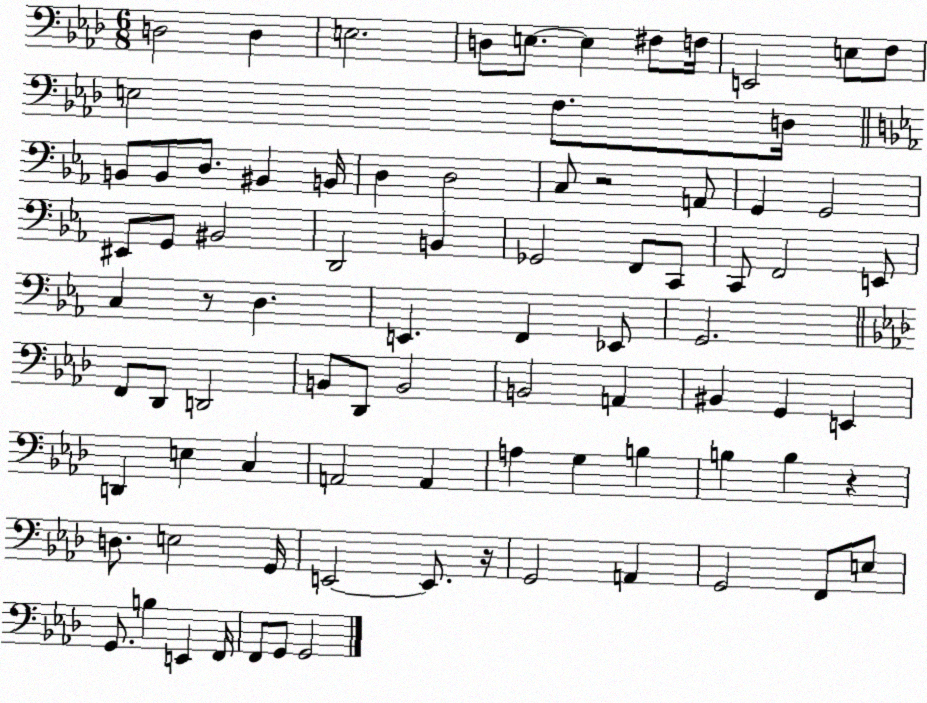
X:1
T:
M:6/8
L:1/8
K:Ab clef=bass
=D,4 =D,2 | =E,6 | =D, =E,3/2- =E,2 ^F, =F,/2 | =E,,4 =E, F, |
=E,4 F,3/2 =D,/2 ||
K:Cm clef=bass
=B,, =B,, D,3/2 ^B,,2 =B,,/2 | D,2 D,4 | C, z4 =A,, | G,,2 G,,4 |
^E,, G,, ^B,,4 | D,,4 =B,,2 | _G,,4 F,, C,, | C,, F,,4 =E,, |
C,2 z D,3 | =E,,3 F,,2 _E,, | G,,6 ||
K:Ab clef=bass
F,, D,, =D,,4 | =B,, D,, =B,,4 | =B,,4 =A,,2 | ^B,,2 G,,2 =E,,2 |
=D,,2 =E,2 C,2 | =A,,4 =A,,2 | =A,2 G,2 =B,2 | =B,2 =B,2 z2 |
=D,3/2 =E,4 G,,/2 | =E,,4- =E,,3/2 z/2 | G,,4 =A,,2 | G,,4 F,, =E, |
G,,3/2 =B,2 =E,,2 F,,/2 | F,, G,, G,,4 |]